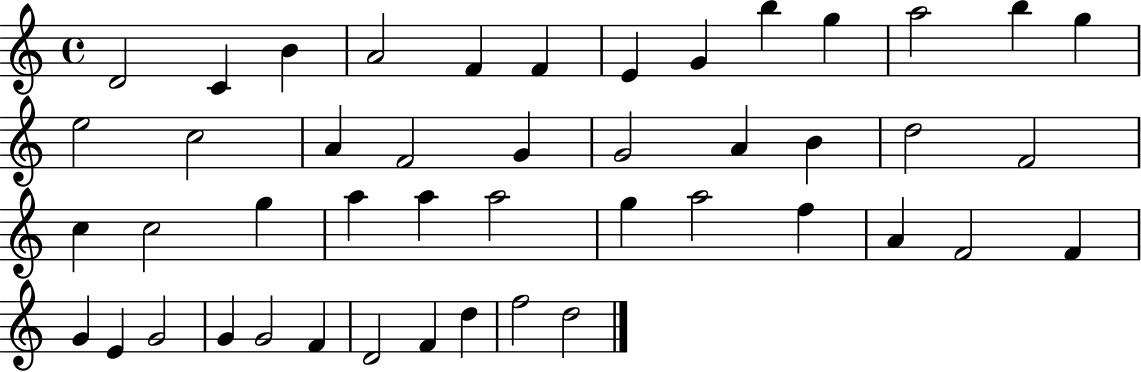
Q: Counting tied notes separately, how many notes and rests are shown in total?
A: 46